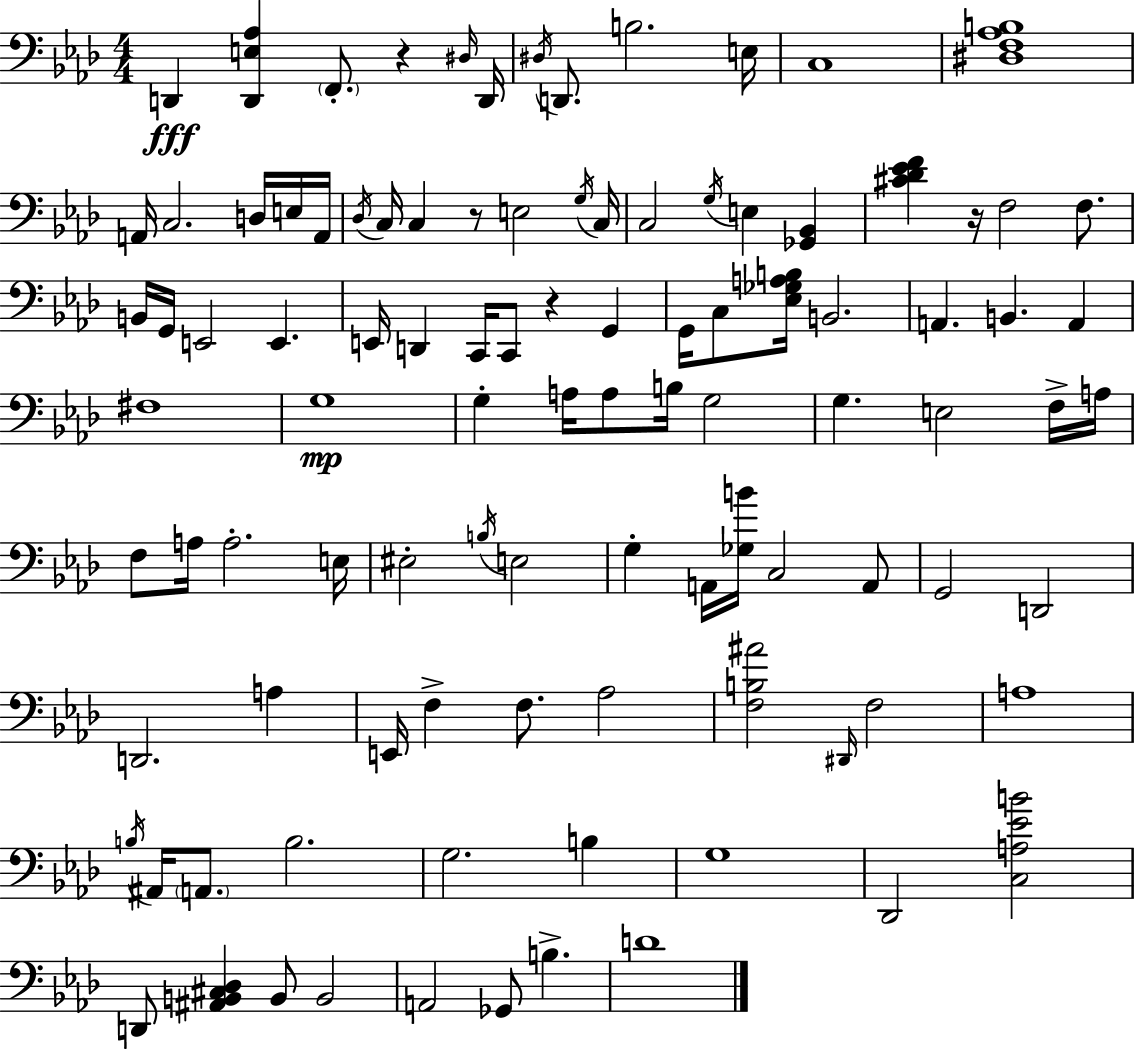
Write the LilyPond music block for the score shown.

{
  \clef bass
  \numericTimeSignature
  \time 4/4
  \key aes \major
  d,4\fff <d, e aes>4 \parenthesize f,8.-. r4 \grace { dis16 } d,16 | \acciaccatura { dis16 } d,8. b2. e16 | c1 | <dis f aes b>1 | \break a,16 c2. d16 e16 a,16 | \acciaccatura { des16 } c16 c4 r8 e2 \acciaccatura { g16 } c16 | c2 \acciaccatura { g16 } e4 <ges, bes,>4 | <cis' des' ees' f'>4 r16 f2 f8. | \break b,16 g,16 e,2 e,4. | e,16 d,4 c,16 c,8 r4 g,4 | g,16 c8 <ees ges a b>16 b,2. | a,4. b,4. a,4 | \break fis1 | g1\mp | g4-. a16 a8 b16 g2 | g4. e2 f16-> a16 | \break f8 a16 a2.-. e16 | eis2-. \acciaccatura { b16 } e2 | g4-. a,16 <ges b'>16 c2 a,8 | g,2 d,2 | \break d,2. a4 | e,16 f4-> f8. aes2 | <f b ais'>2 \grace { dis,16 } f2 | a1 | \break \acciaccatura { b16 } ais,16 \parenthesize a,8. b2. | g2. b4 | g1 | des,2 <c a ees' b'>2 | \break d,8 <ais, b, cis des>4 b,8 b,2 | a,2 ges,8 b4.-> | d'1 | \bar "|."
}